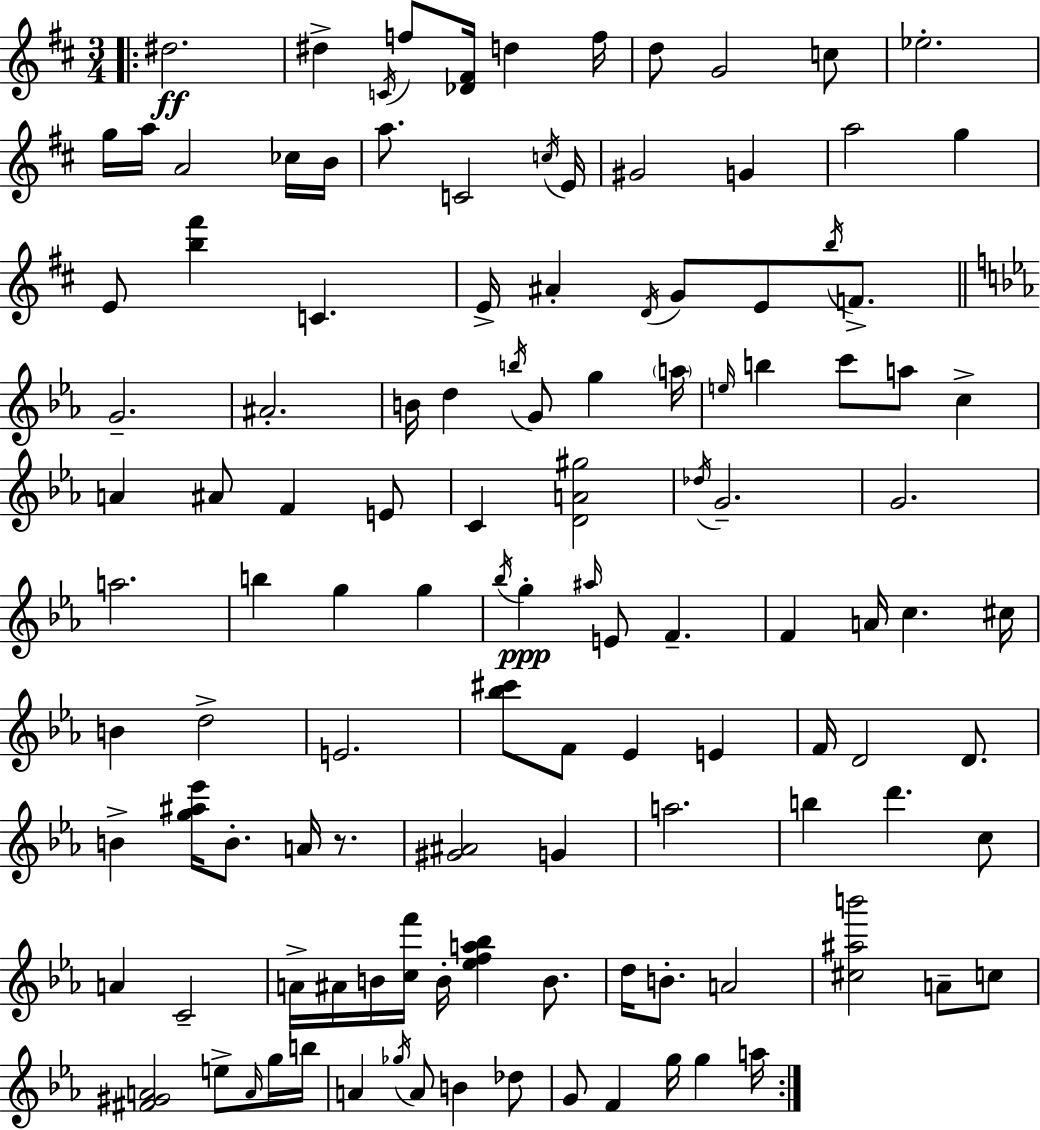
{
  \clef treble
  \numericTimeSignature
  \time 3/4
  \key d \major
  \repeat volta 2 { \bar ".|:" dis''2.\ff | dis''4-> \acciaccatura { c'16 } f''8 <des' fis'>16 d''4 f''16 | d''8 g'2 c''8 | ees''2.-. | \break g''16 a''16 a'2 ces''16 b'16 | a''8. c'2 \acciaccatura { c''16 } e'16 | gis'2 g'4 | a''2 g''4 | \break e'8 <b'' fis'''>4 c'4. | e'16-> ais'4-. \acciaccatura { d'16 } g'8 e'8 \acciaccatura { b''16 } f'8.-> | \bar "||" \break \key c \minor g'2.-- | ais'2.-. | b'16 d''4 \acciaccatura { b''16 } g'8 g''4 \parenthesize a''16 | \grace { e''16 } b''4 c'''8 a''8 c''4-> | \break a'4 ais'8 f'4 e'8 | c'4 <d' a' gis''>2 | \acciaccatura { des''16 } g'2.-- | g'2. | \break a''2. | b''4 g''4 g''4 | \acciaccatura { bes''16 }\ppp g''4-. \grace { ais''16 } e'8 f'4.-- | f'4 a'16 c''4. cis''16 | \break b'4 d''2-> | e'2. | <bes'' cis'''>8 f'8 ees'4 e'4 | f'16 d'2 d'8. | \break b'4-> <g'' ais'' ees'''>16 b'8.-. a'16 r8. | <gis' ais'>2 g'4 | a''2. | b''4 d'''4. c''8 | \break a'4 c'2-- | a'16-> ais'16 b'16 <c'' f'''>16 b'16-. <ees'' f'' a'' bes''>4 b'8. | d''16 b'8.-. a'2 | <cis'' ais'' b'''>2 a'8-- c''8 | \break <fis' gis' a'>2 e''8-> \grace { a'16 } g''16 b''16 | a'4 \acciaccatura { ges''16 } a'8 b'4 des''8 | g'8 f'4 g''16 g''4 a''16 | }
}